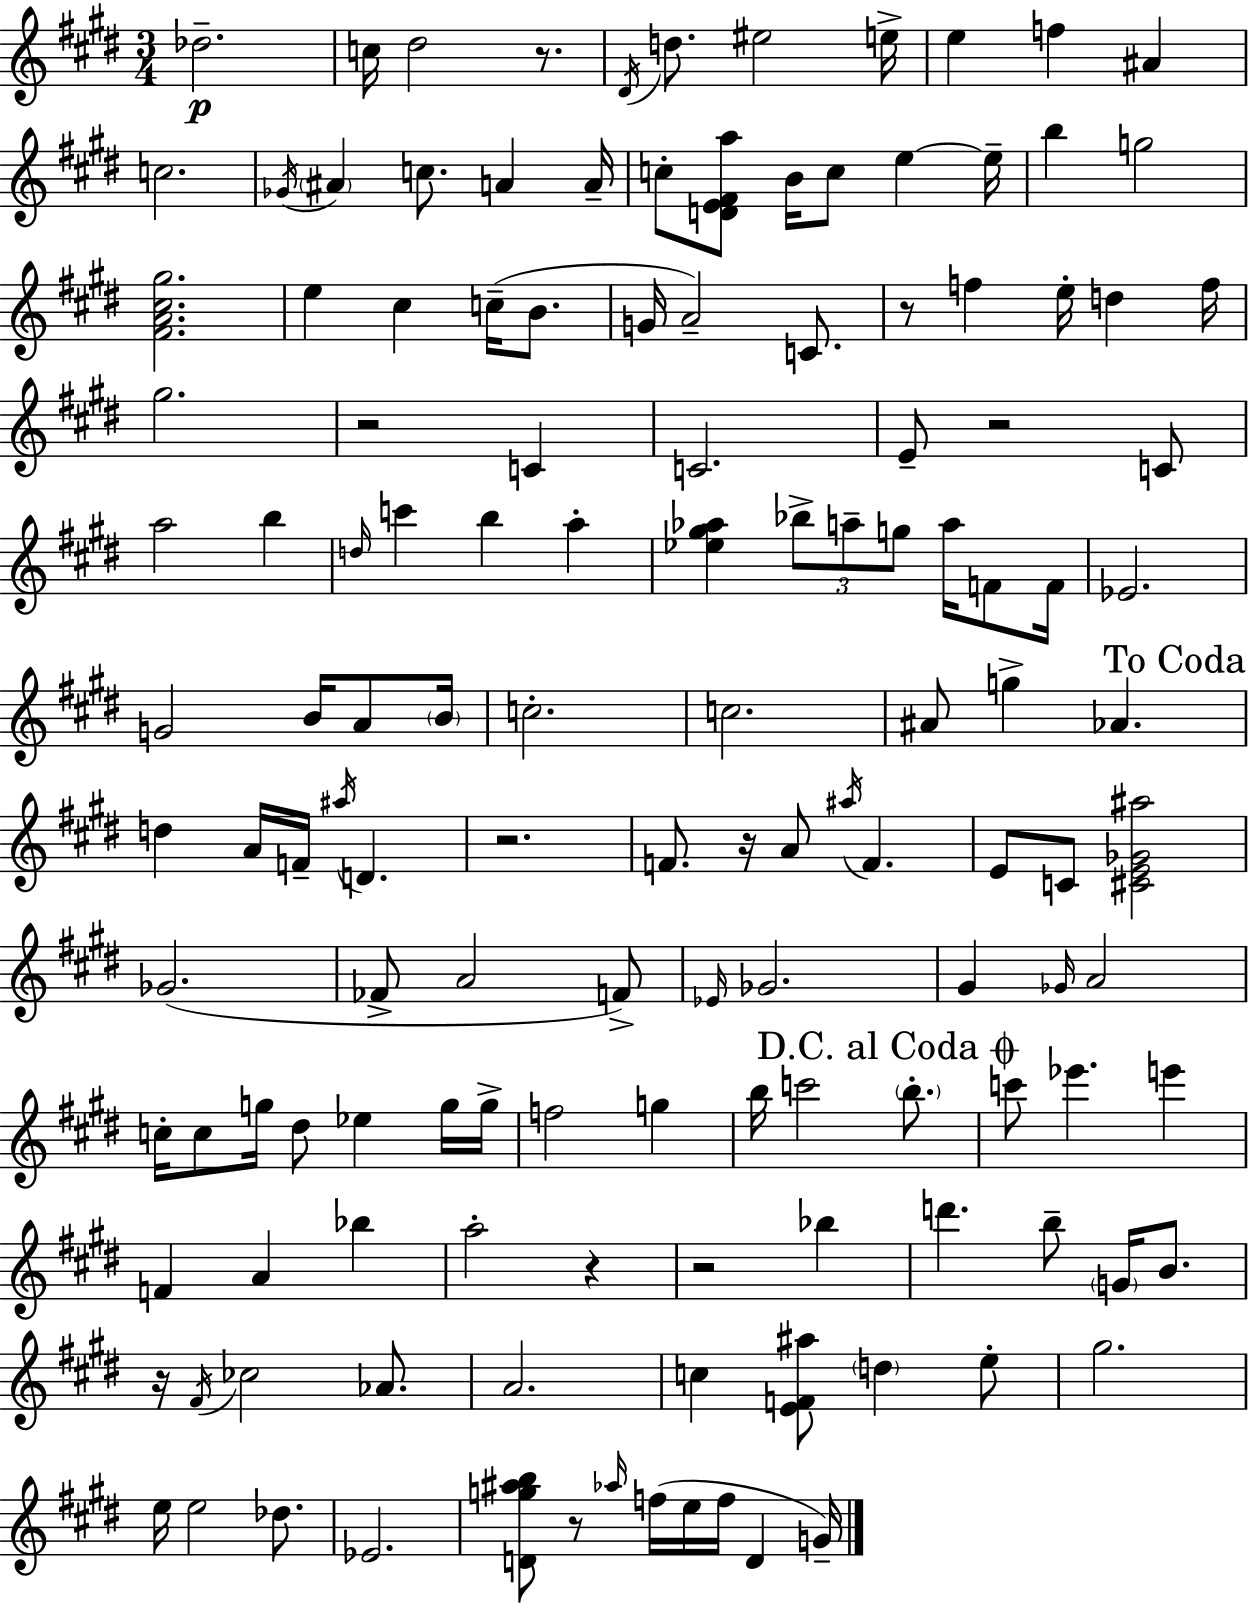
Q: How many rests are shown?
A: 10